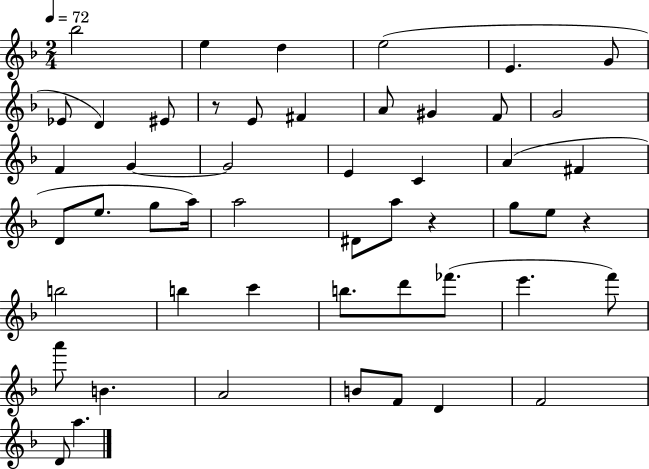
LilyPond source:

{
  \clef treble
  \numericTimeSignature
  \time 2/4
  \key f \major
  \tempo 4 = 72
  bes''2 | e''4 d''4 | e''2( | e'4. g'8 | \break ees'8 d'4) eis'8 | r8 e'8 fis'4 | a'8 gis'4 f'8 | g'2 | \break f'4 g'4~ | g'2 | e'4 c'4 | a'4( fis'4 | \break d'8 e''8. g''8 a''16) | a''2 | dis'8 a''8 r4 | g''8 e''8 r4 | \break b''2 | b''4 c'''4 | b''8. d'''8 fes'''8.( | e'''4. f'''8) | \break a'''8 b'4. | a'2 | b'8 f'8 d'4 | f'2 | \break d'8 a''4. | \bar "|."
}